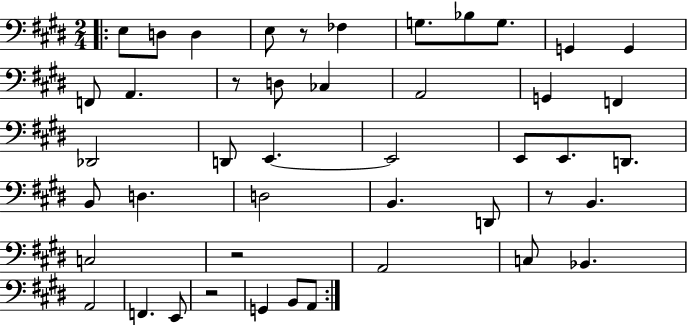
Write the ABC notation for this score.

X:1
T:
M:2/4
L:1/8
K:E clef=bass
|: E, =D, =D,2 | E, z _F,2 | =G,3/2 _B, =G,3/2 | =G,,2 =G,,2 |
=F,, A,,3 | z =D, _C,2 | A,,4 | =G,,2 =F,,2 |
_D,,4 | =D,, E,,3- | E,,4 | E,, E,,3/2 =D,,3/2 |
B,, =D,3 | =D,4 | B,,3 =D,, | z B,,3 |
=C,4 | z4 | A,,4 | =C, _B,,3 |
A,,4 | =F,,3 E,, | z4 | =G,,2 B,, A,, :|